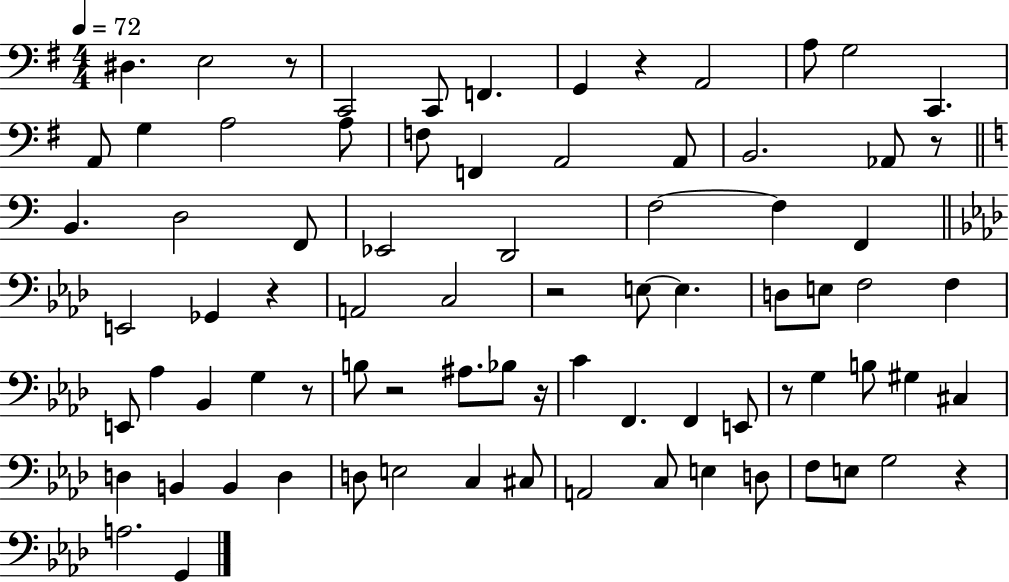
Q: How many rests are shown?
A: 10